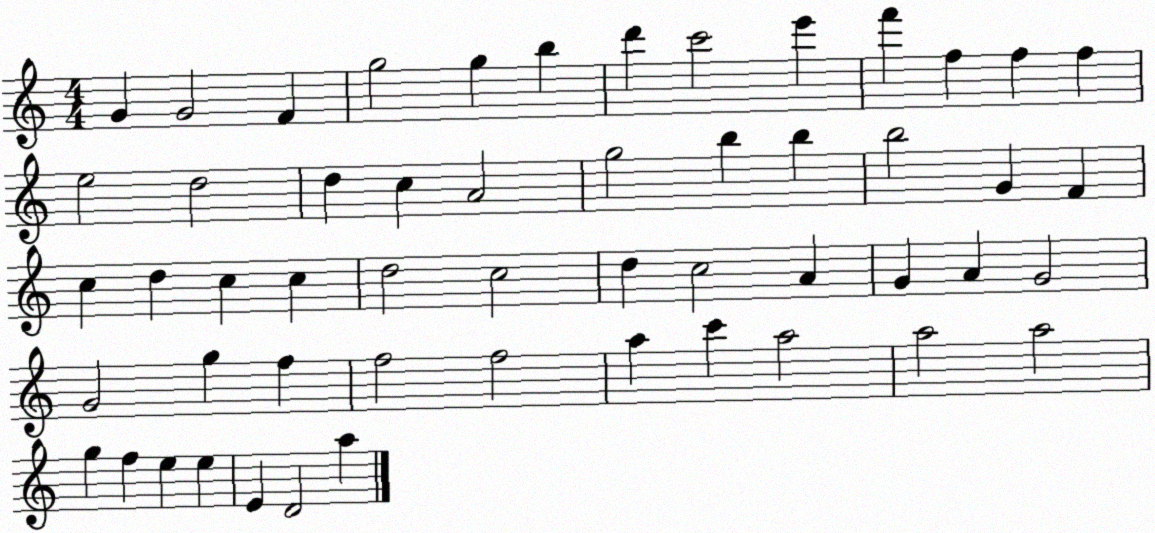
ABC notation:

X:1
T:
M:4/4
L:1/8
K:C
G2 G4 F2 | g4 g2 b2 | d'2 c'4 e'2 | f'2 f2 f2 f2 |
e4 d4 | d2 c2 A4 | g4 b2 b2 | b4 G2 F2 |
c2 d2 c2 c2 | d4 c4 | d2 c4 A2 | G2 A2 G4 |
G4 g2 f2 | f4 f4 | a2 c'2 a4 | a4 a4 |
g2 f2 e2 e2 | E2 D4 a2 |]